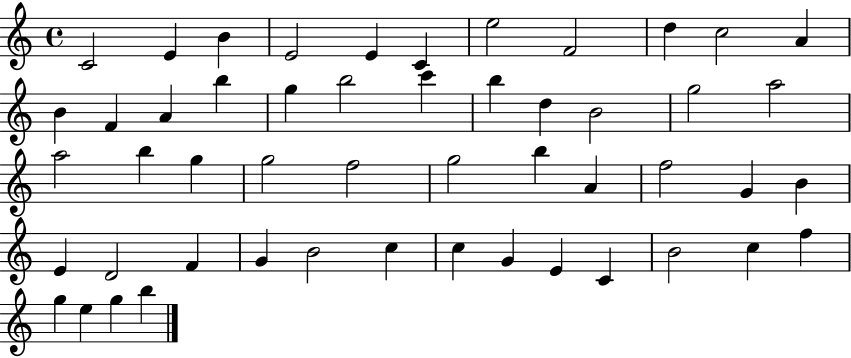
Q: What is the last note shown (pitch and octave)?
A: B5